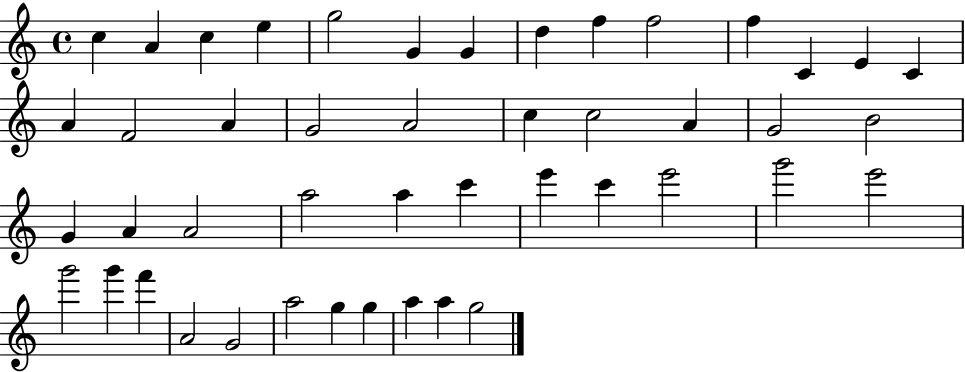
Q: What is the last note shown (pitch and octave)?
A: G5